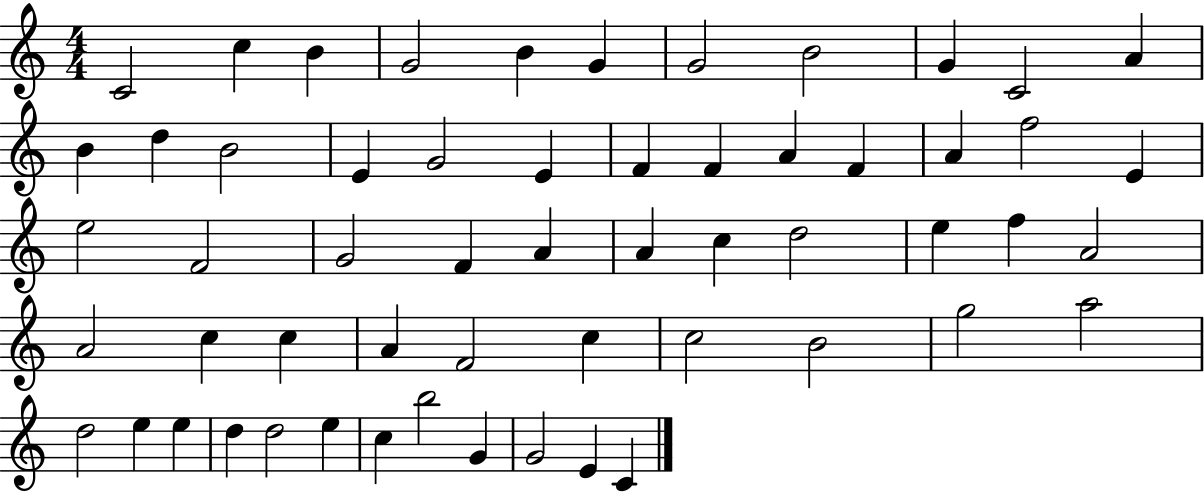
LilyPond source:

{
  \clef treble
  \numericTimeSignature
  \time 4/4
  \key c \major
  c'2 c''4 b'4 | g'2 b'4 g'4 | g'2 b'2 | g'4 c'2 a'4 | \break b'4 d''4 b'2 | e'4 g'2 e'4 | f'4 f'4 a'4 f'4 | a'4 f''2 e'4 | \break e''2 f'2 | g'2 f'4 a'4 | a'4 c''4 d''2 | e''4 f''4 a'2 | \break a'2 c''4 c''4 | a'4 f'2 c''4 | c''2 b'2 | g''2 a''2 | \break d''2 e''4 e''4 | d''4 d''2 e''4 | c''4 b''2 g'4 | g'2 e'4 c'4 | \break \bar "|."
}